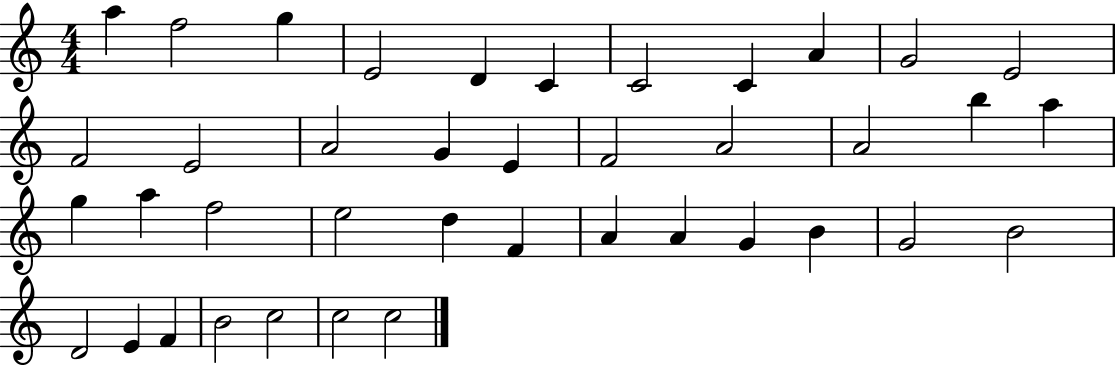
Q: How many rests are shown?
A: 0